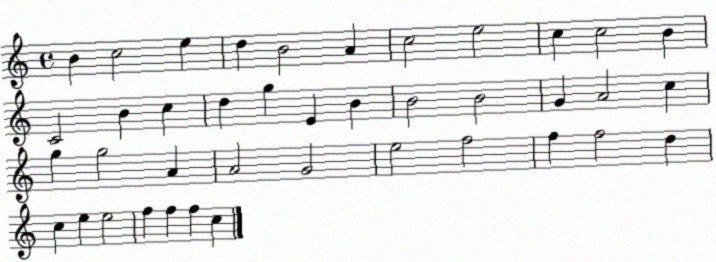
X:1
T:
M:C
L:1/8
K:C
B2 c4 e2 | d2 B4 A2 | c4 e4 | c2 c4 B2 |
C4 B2 c2 | d2 g2 E2 B2 | B4 B4 | G2 A4 c2 |
g2 g4 A2 | A4 G4 | e4 f4 | f2 f4 d2 |
c2 e2 e4 | f2 f2 f2 c2 |]